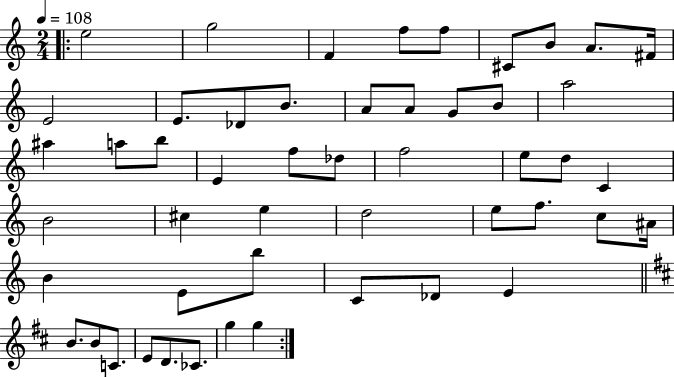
{
  \clef treble
  \numericTimeSignature
  \time 2/4
  \key c \major
  \tempo 4 = 108
  \repeat volta 2 { \bar ".|:" e''2 | g''2 | f'4 f''8 f''8 | cis'8 b'8 a'8. fis'16 | \break e'2 | e'8. des'8 b'8. | a'8 a'8 g'8 b'8 | a''2 | \break ais''4 a''8 b''8 | e'4 f''8 des''8 | f''2 | e''8 d''8 c'4 | \break b'2 | cis''4 e''4 | d''2 | e''8 f''8. c''8 ais'16 | \break b'4 e'8 b''8 | c'8 des'8 e'4 | \bar "||" \break \key d \major b'8. b'8 c'8. | e'8 d'8. ces'8. | g''4 g''4 | }
}